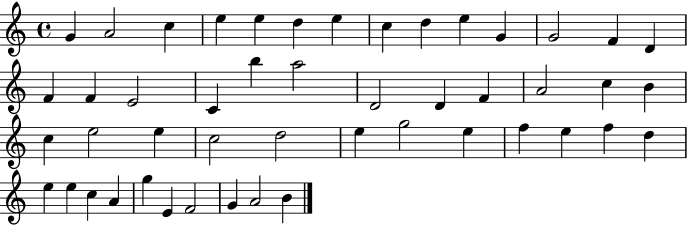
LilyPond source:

{
  \clef treble
  \time 4/4
  \defaultTimeSignature
  \key c \major
  g'4 a'2 c''4 | e''4 e''4 d''4 e''4 | c''4 d''4 e''4 g'4 | g'2 f'4 d'4 | \break f'4 f'4 e'2 | c'4 b''4 a''2 | d'2 d'4 f'4 | a'2 c''4 b'4 | \break c''4 e''2 e''4 | c''2 d''2 | e''4 g''2 e''4 | f''4 e''4 f''4 d''4 | \break e''4 e''4 c''4 a'4 | g''4 e'4 f'2 | g'4 a'2 b'4 | \bar "|."
}